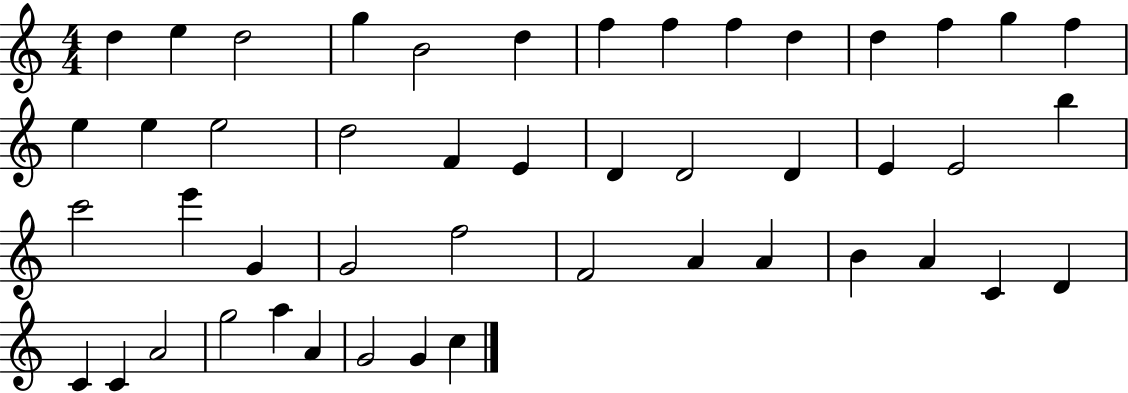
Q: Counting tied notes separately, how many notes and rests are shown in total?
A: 47